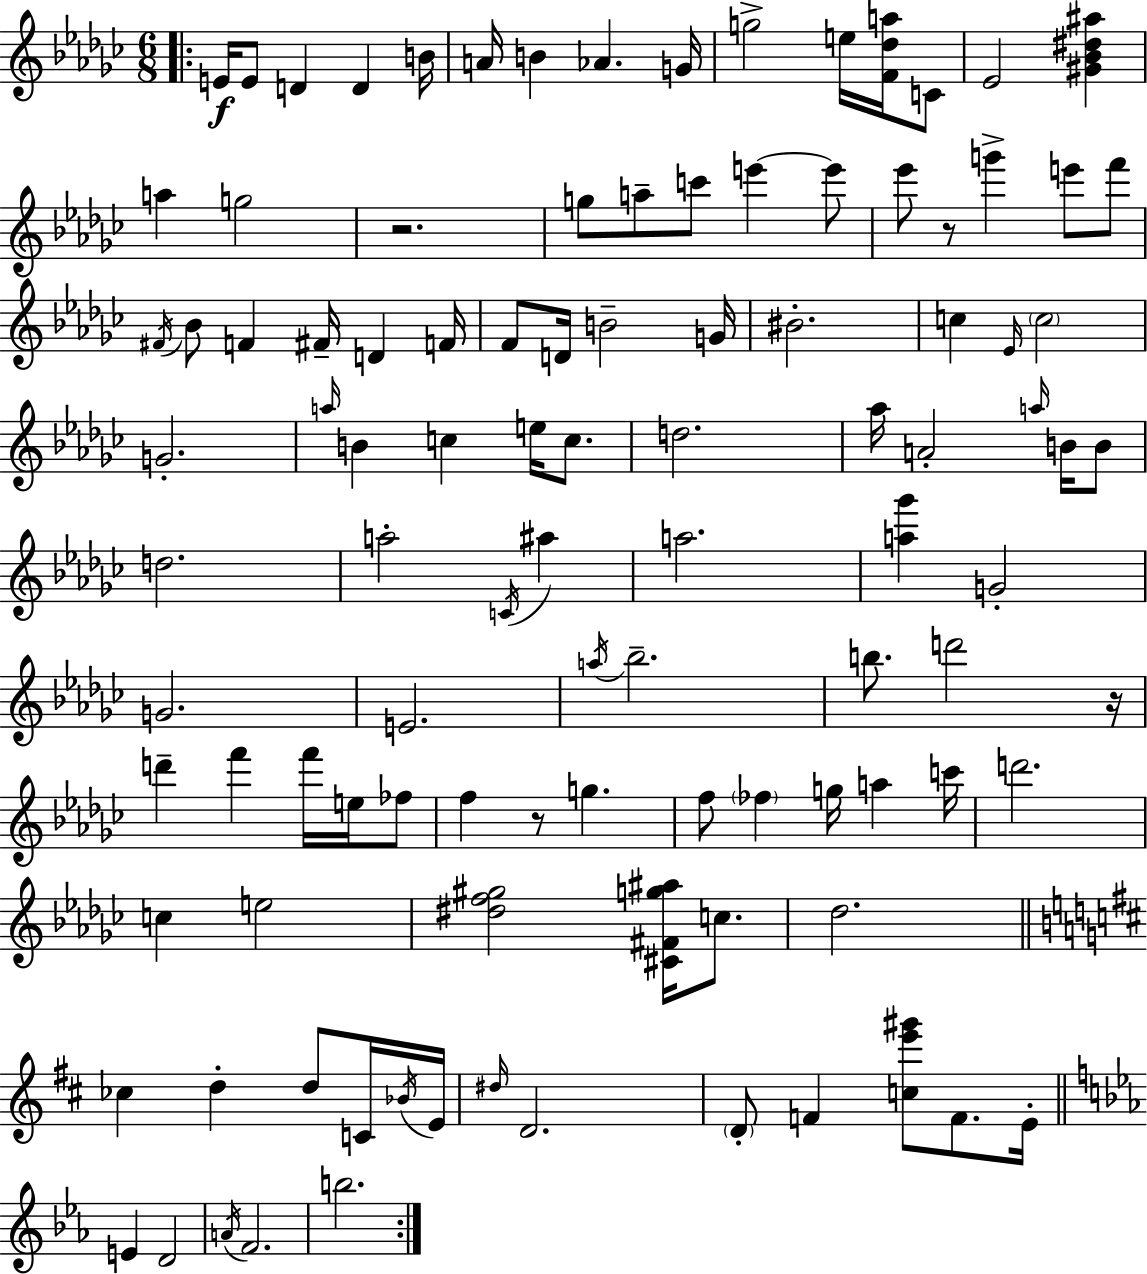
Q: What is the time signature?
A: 6/8